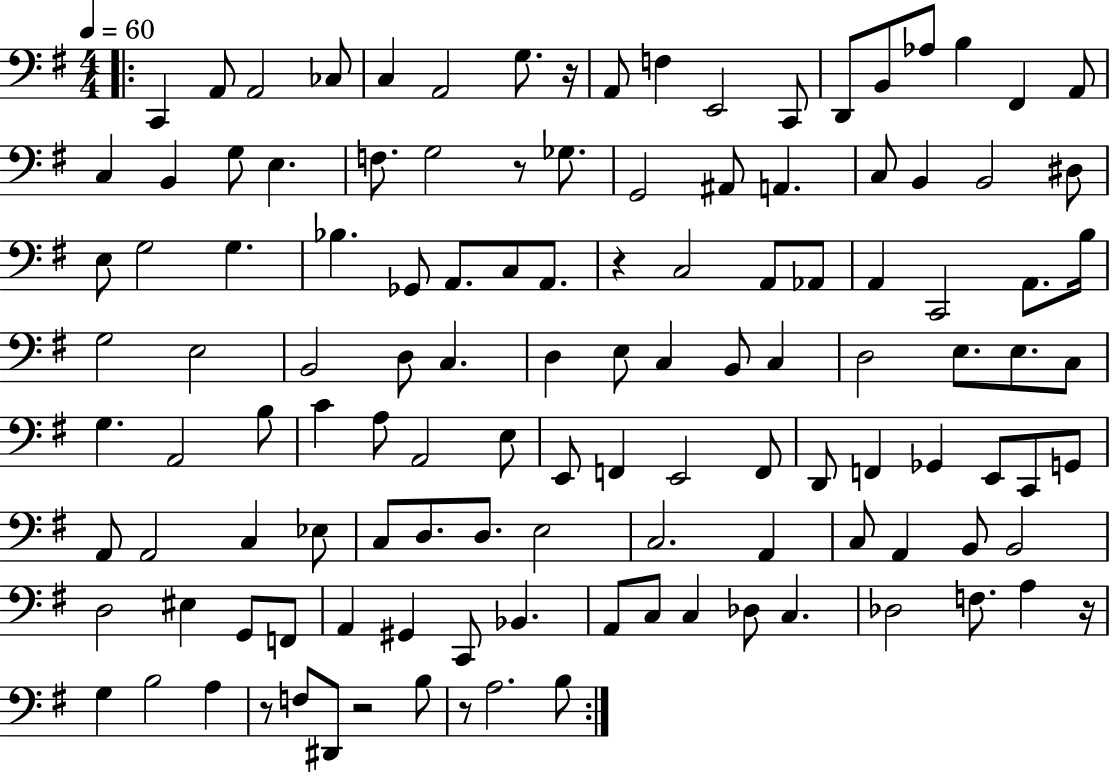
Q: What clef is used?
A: bass